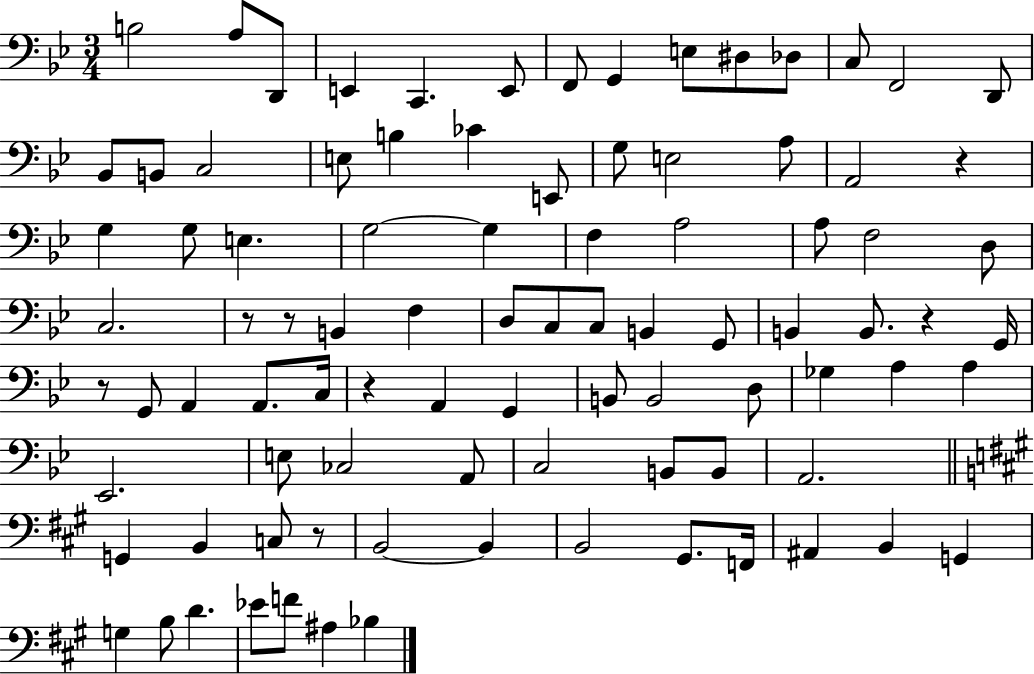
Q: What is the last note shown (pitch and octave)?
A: Bb3